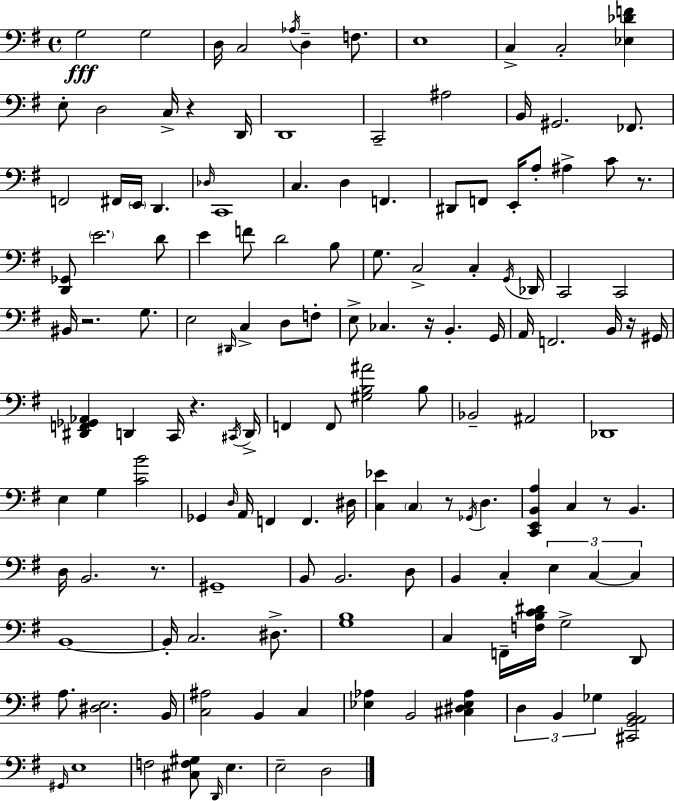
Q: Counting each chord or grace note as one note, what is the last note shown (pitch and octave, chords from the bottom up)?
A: D3